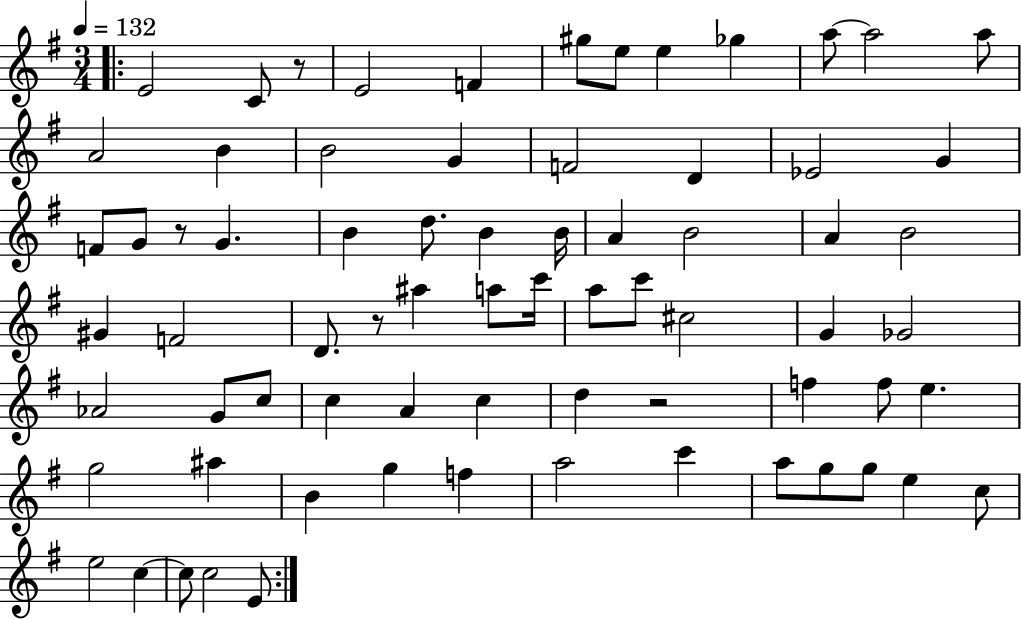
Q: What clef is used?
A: treble